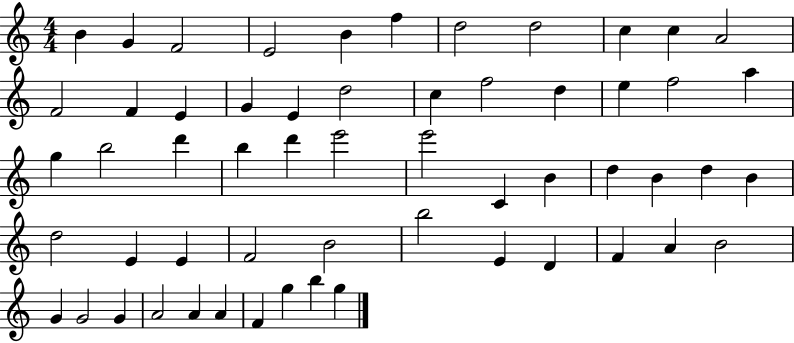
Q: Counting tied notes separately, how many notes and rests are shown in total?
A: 57